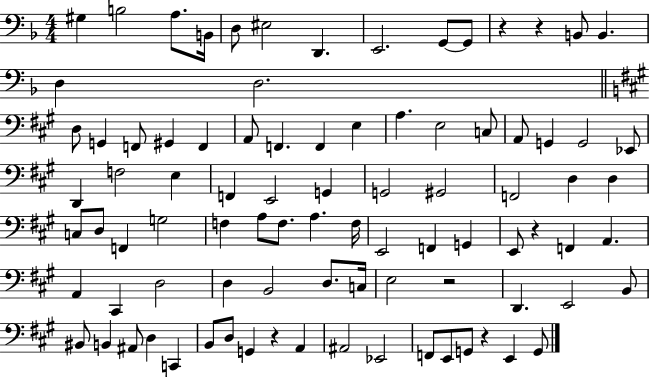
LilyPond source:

{
  \clef bass
  \numericTimeSignature
  \time 4/4
  \key f \major
  gis4 b2 a8. b,16 | d8 eis2 d,4. | e,2. g,8~ g,8 | r4 r4 b,8 b,4. | \break d4 d2. | \bar "||" \break \key a \major d8 g,4 f,8 gis,4 f,4 | a,8 f,4. f,4 e4 | a4. e2 c8 | a,8 g,4 g,2 ees,8 | \break d,4 f2 e4 | f,4 e,2 g,4 | g,2 gis,2 | f,2 d4 d4 | \break c8 d8 f,4 g2 | f4 a8 f8. a4. f16 | e,2 f,4 g,4 | e,8 r4 f,4 a,4. | \break a,4 cis,4 d2 | d4 b,2 d8. c16 | e2 r2 | d,4. e,2 b,8 | \break bis,8 b,4 ais,8 d4 c,4 | b,8 d8 g,4 r4 a,4 | ais,2 ees,2 | f,8 e,8 g,8 r4 e,4 g,8 | \break \bar "|."
}